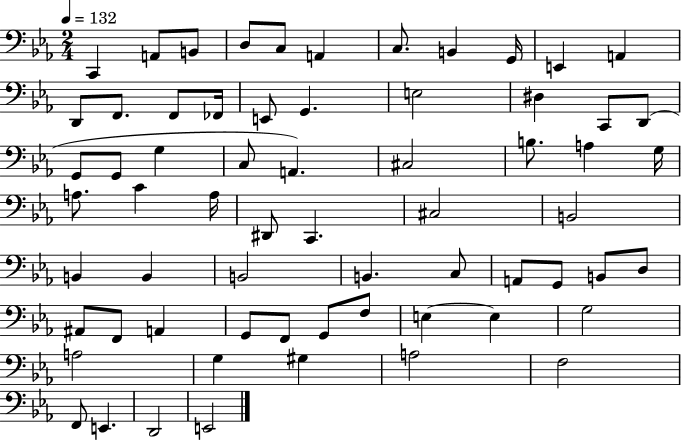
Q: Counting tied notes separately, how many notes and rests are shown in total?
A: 65